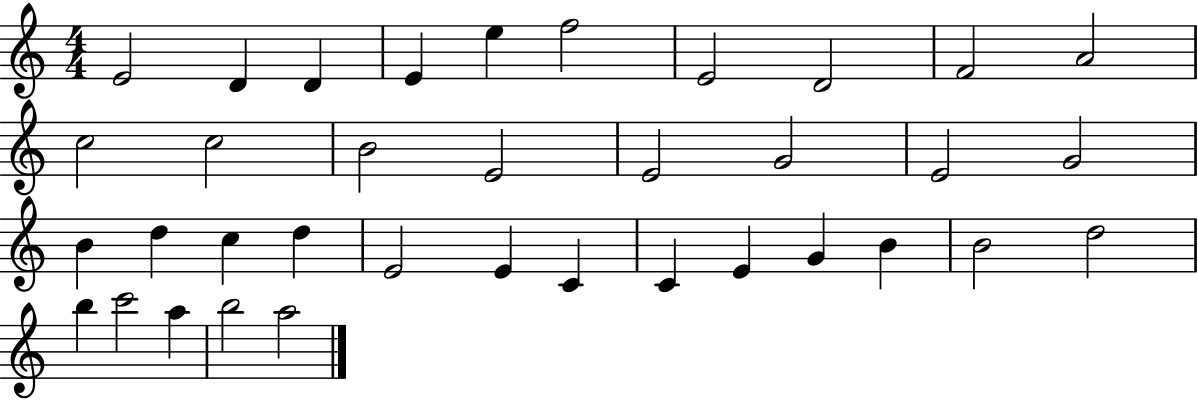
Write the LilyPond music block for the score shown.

{
  \clef treble
  \numericTimeSignature
  \time 4/4
  \key c \major
  e'2 d'4 d'4 | e'4 e''4 f''2 | e'2 d'2 | f'2 a'2 | \break c''2 c''2 | b'2 e'2 | e'2 g'2 | e'2 g'2 | \break b'4 d''4 c''4 d''4 | e'2 e'4 c'4 | c'4 e'4 g'4 b'4 | b'2 d''2 | \break b''4 c'''2 a''4 | b''2 a''2 | \bar "|."
}